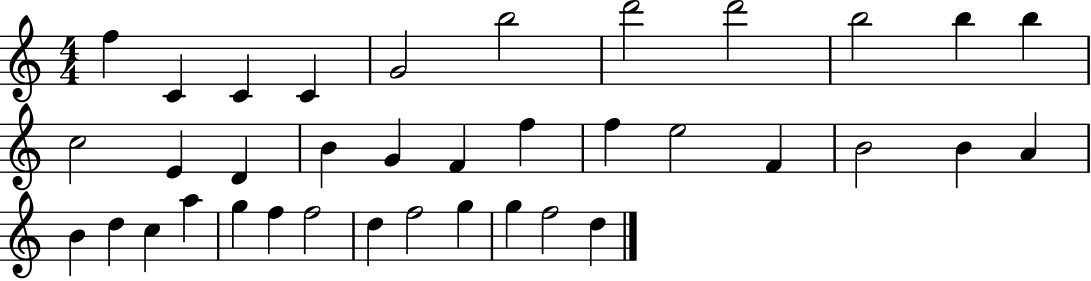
F5/q C4/q C4/q C4/q G4/h B5/h D6/h D6/h B5/h B5/q B5/q C5/h E4/q D4/q B4/q G4/q F4/q F5/q F5/q E5/h F4/q B4/h B4/q A4/q B4/q D5/q C5/q A5/q G5/q F5/q F5/h D5/q F5/h G5/q G5/q F5/h D5/q